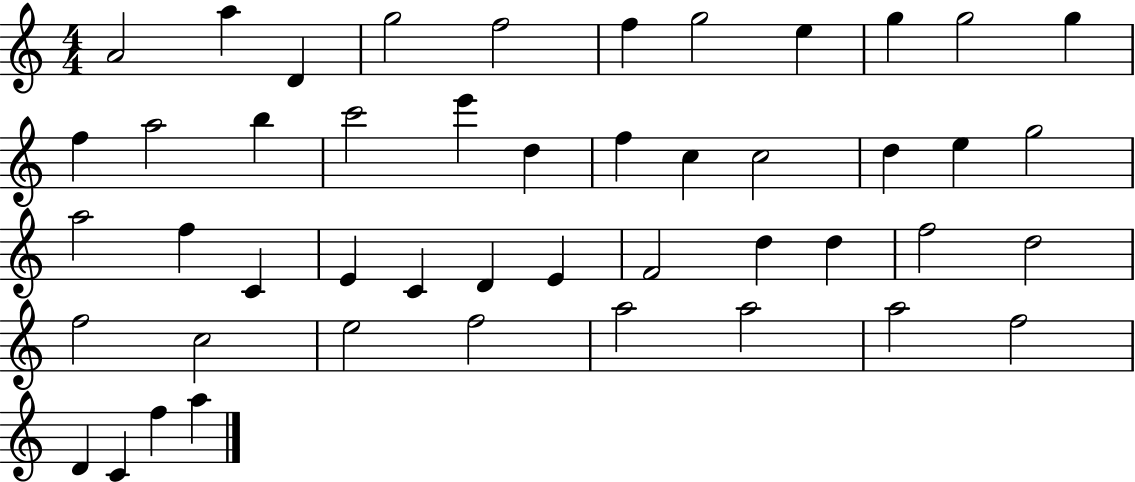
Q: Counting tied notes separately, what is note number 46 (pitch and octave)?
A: F5